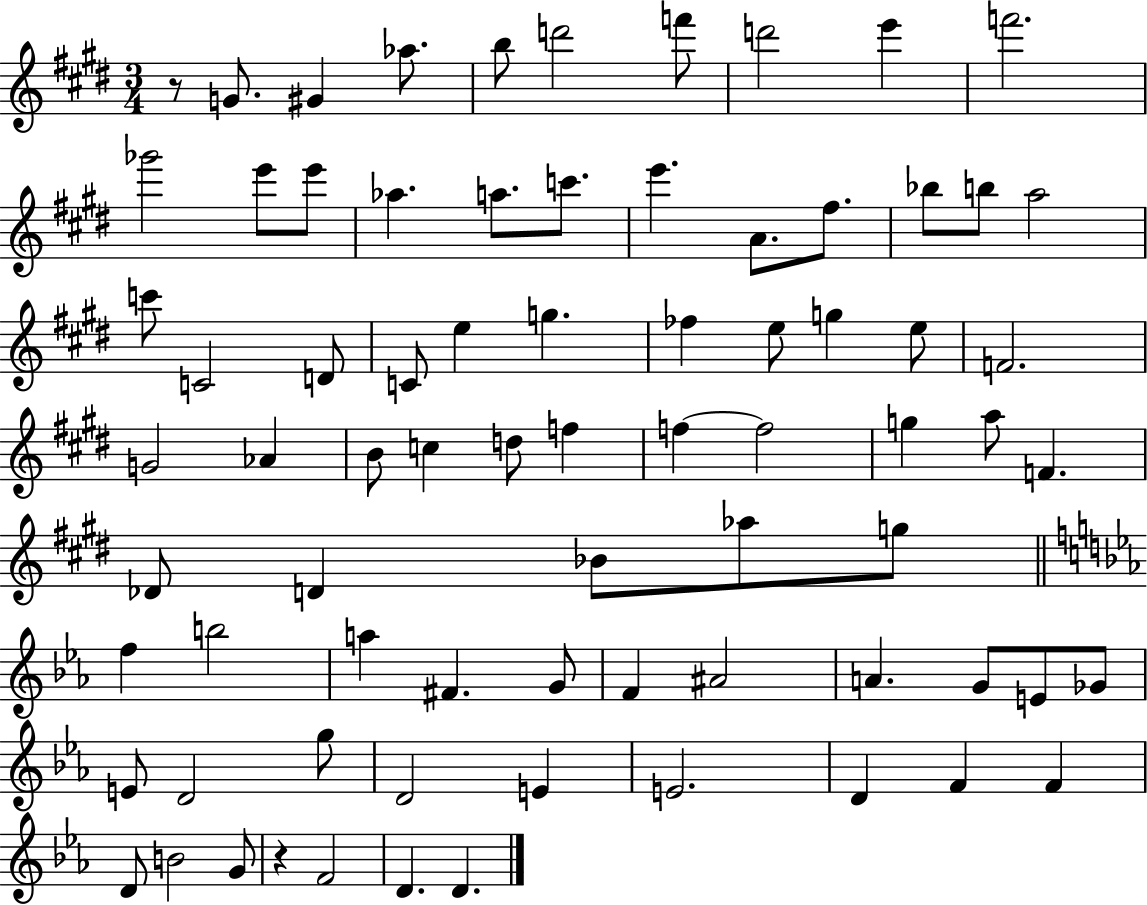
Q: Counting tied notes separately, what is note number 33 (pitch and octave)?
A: G4